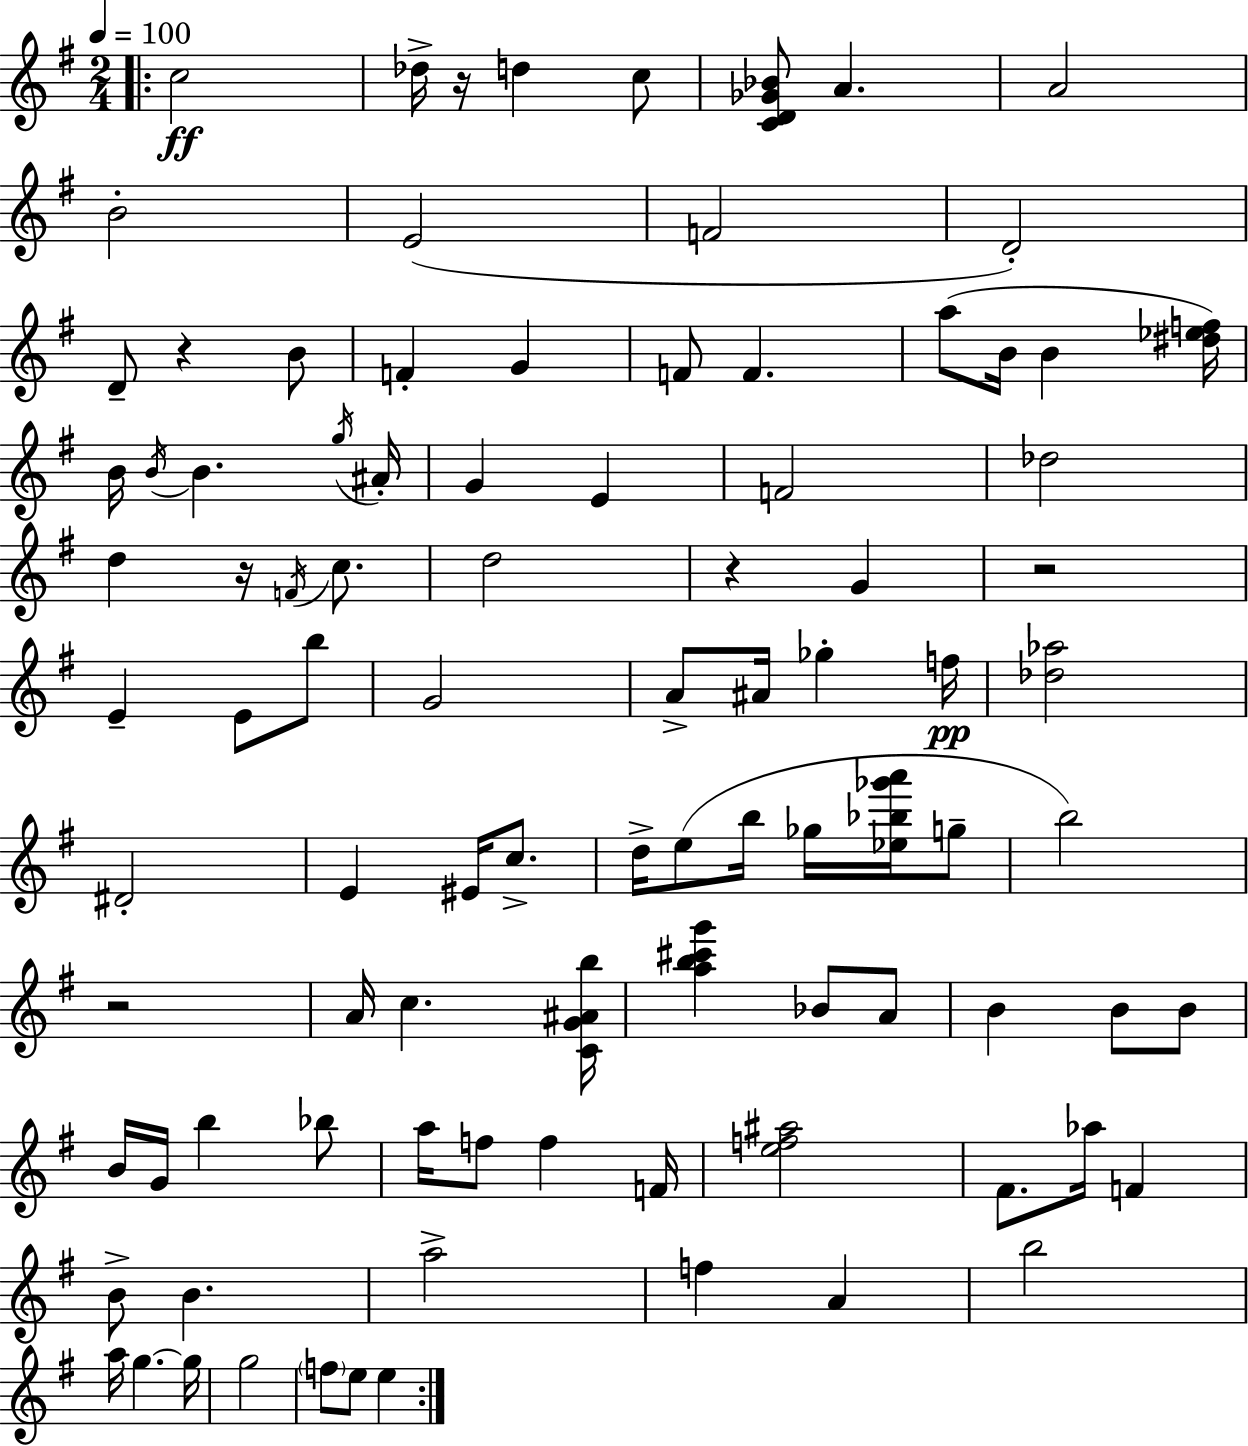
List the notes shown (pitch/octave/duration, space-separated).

C5/h Db5/s R/s D5/q C5/e [C4,D4,Gb4,Bb4]/e A4/q. A4/h B4/h E4/h F4/h D4/h D4/e R/q B4/e F4/q G4/q F4/e F4/q. A5/e B4/s B4/q [D#5,Eb5,F5]/s B4/s {B4/s} B4/q. {G5/s} A#4/s G4/q E4/q F4/h Db5/h D5/q R/s {F4/s} C5/e. D5/h R/q G4/q R/h E4/q E4/e B5/e G4/h A4/e A#4/s Gb5/q F5/s [Db5,Ab5]/h D#4/h E4/q E#4/s C5/e. D5/s E5/e B5/s Gb5/s [Eb5,Bb5,Gb6,A6]/s G5/e B5/h R/h A4/s C5/q. [C4,G4,A#4,B5]/s [A5,B5,C#6,G6]/q Bb4/e A4/e B4/q B4/e B4/e B4/s G4/s B5/q Bb5/e A5/s F5/e F5/q F4/s [E5,F5,A#5]/h F#4/e. Ab5/s F4/q B4/e B4/q. A5/h F5/q A4/q B5/h A5/s G5/q. G5/s G5/h F5/e E5/e E5/q